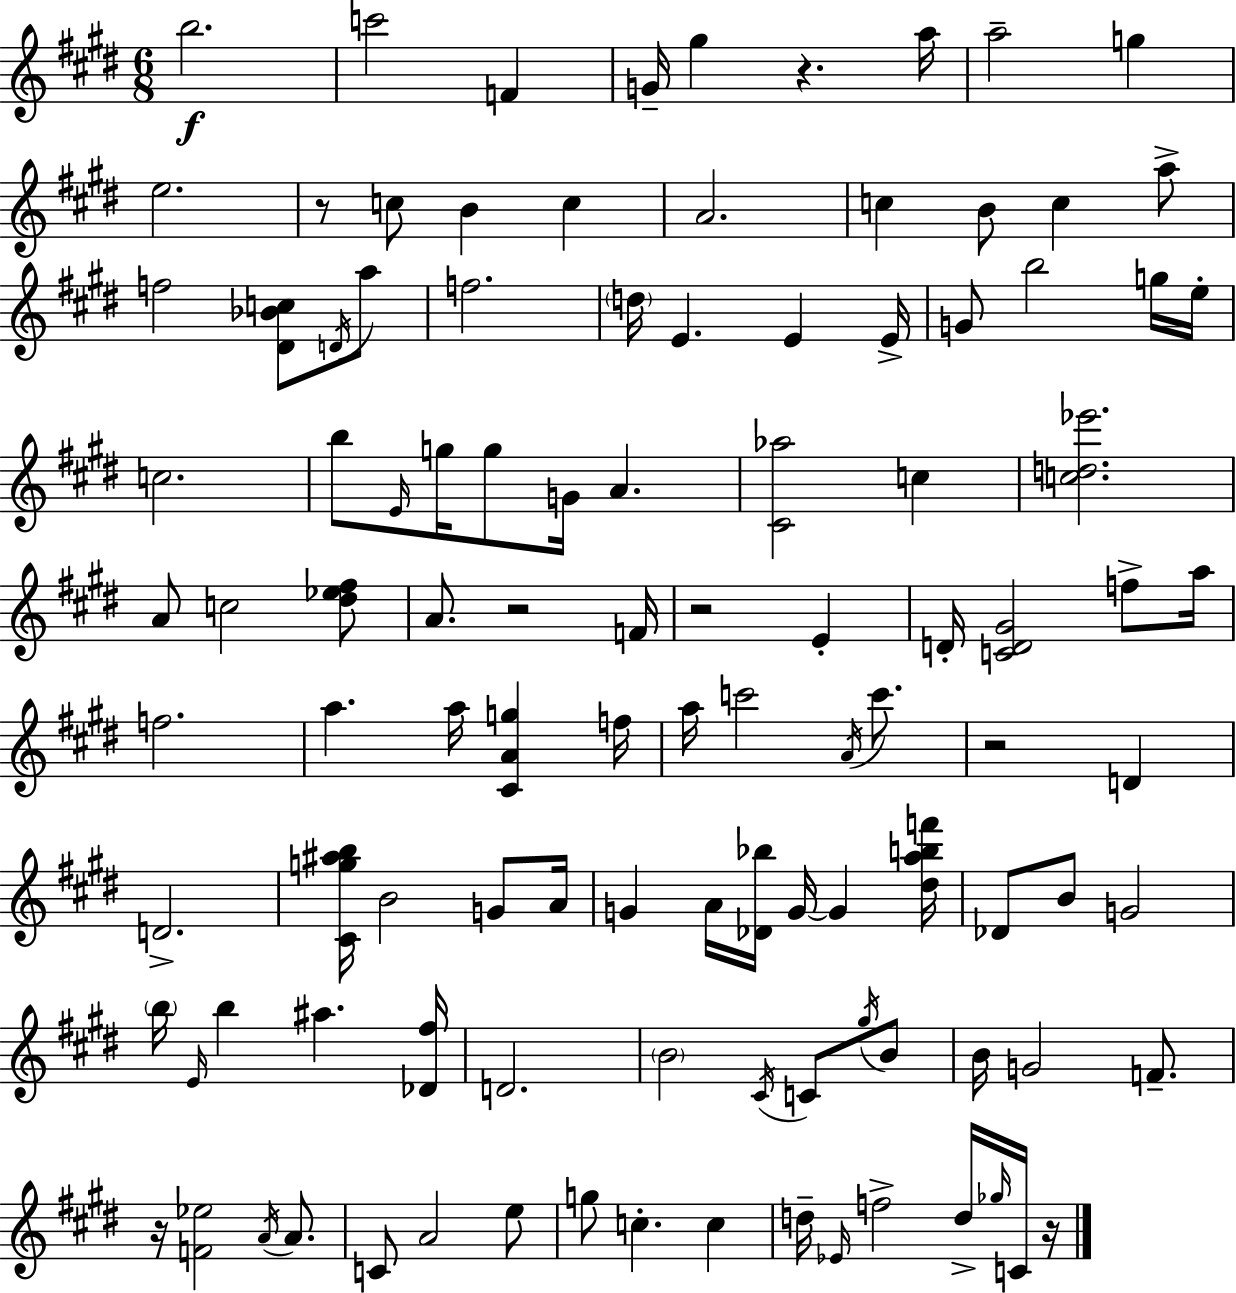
{
  \clef treble
  \numericTimeSignature
  \time 6/8
  \key e \major
  b''2.\f | c'''2 f'4 | g'16-- gis''4 r4. a''16 | a''2-- g''4 | \break e''2. | r8 c''8 b'4 c''4 | a'2. | c''4 b'8 c''4 a''8-> | \break f''2 <dis' bes' c''>8 \acciaccatura { d'16 } a''8 | f''2. | \parenthesize d''16 e'4. e'4 e'16-> | g'8 b''2 g''16 e''16-. | \break c''2. | b''8 \grace { e'16 } g''16 g''8 g'16 a'4. | <cis' aes''>2 c''4 | <c'' d'' ees'''>2. | \break a'8 c''2 <dis'' ees'' fis''>8 | a'8. r2 f'16 | r2 e'4-. | d'16-. <c' d' gis'>2 f''8-> a''16 | \break f''2. | a''4. a''16 <cis' a' g''>4 f''16 | a''16 c'''2 \acciaccatura { a'16 } c'''8. | r2 d'4 | \break d'2.-> | <cis' g'' ais'' b''>16 b'2 g'8 a'16 | g'4 a'16 <des' bes''>16 g'16~ g'4 <dis'' a'' b'' f'''>16 | des'8 b'8 g'2 | \break \parenthesize b''16 \grace { e'16 } b''4 ais''4. <des' fis''>16 | d'2. | \parenthesize b'2 \acciaccatura { cis'16 } c'8 \acciaccatura { gis''16 } b'8 | b'16 g'2 f'8.-- | \break r16 <f' ees''>2 \acciaccatura { a'16 } a'8. | c'8 a'2 e''8 | g''8 c''4.-. c''4 | d''16-- \grace { ees'16 } f''2-> d''16-> \grace { ges''16 } c'16 r16 | \break \bar "|."
}